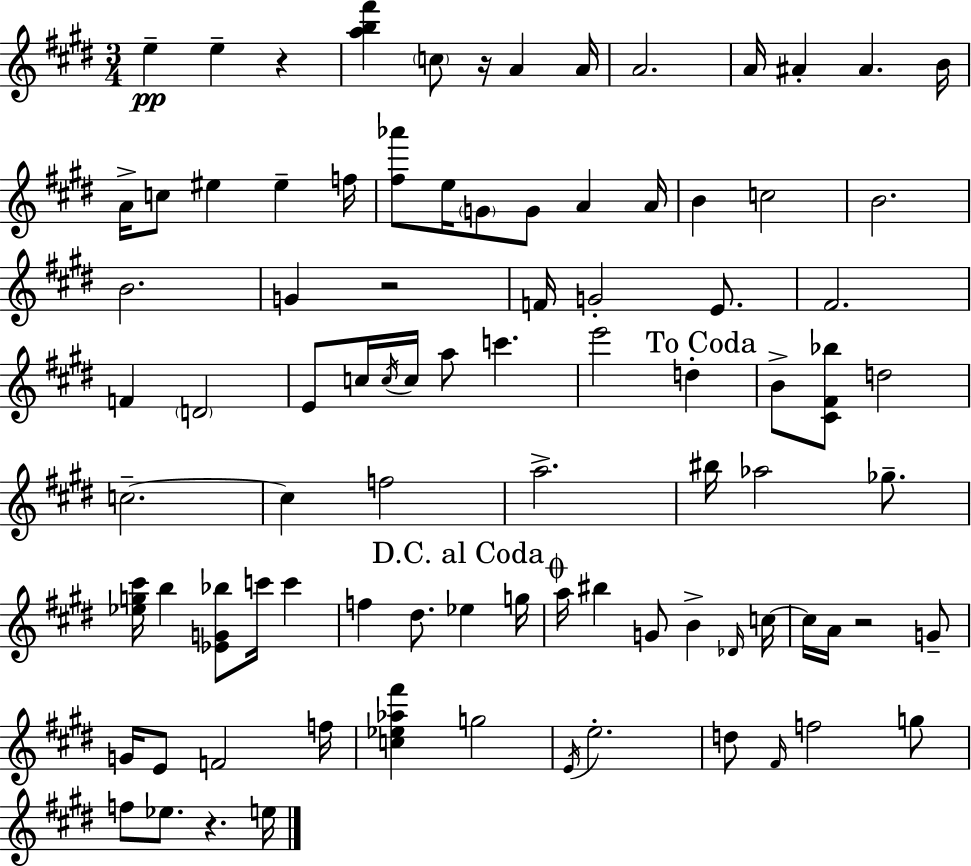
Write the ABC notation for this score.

X:1
T:
M:3/4
L:1/8
K:E
!pp!!tenuto!e2 !tenuto!e2 z2 | [abf']2 =c z/2 A2 A/2 | A6 | A/2 .^A2 ^A3 B/2 |
!accent!A/2 =c ^e2 !tenuto!^e2 =f/2 | [f_a'] e/2 =G =G =A2 =A/2 | B2 =c4 | B6 |
B6 | =G2 z4 | =F/2 .=G4 E3/2 | F6 |
=F2 =D4 | E =c/2 {/=c/2} =c/2 a =c'3 | e'4 .=d2 "^To Coda"| !accent!B [CF_b] =d4 |
!tenuto!=c6- | =c2 =f4 | !accent!a6 | ^b/2 _a4 !tenuto!_g3/2 |
[_e=gc']/2 b2 [_E=G_b] =c'/2 =c'2 | =f2 d3/2 _e2 =g/2 "^D.C. al Coda"| !coda!a/2 ^b2 =G !accent!=B2 {_D/2} =c/2- | =c/2 A/2 z4 !tenuto!=G |
=G/2 E =F4 =f/2 | [=c_e_af']2 =g4 | {/E/2} .e6 | =d {F/2} =f4 =g |
=f _e3/2 z3 =e/2 |]